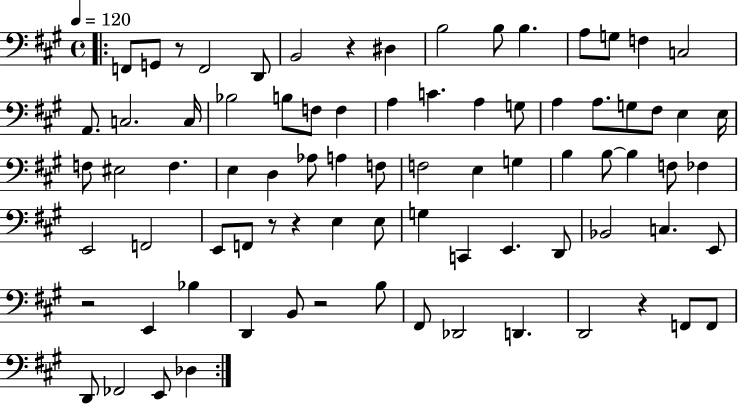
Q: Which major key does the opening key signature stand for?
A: A major